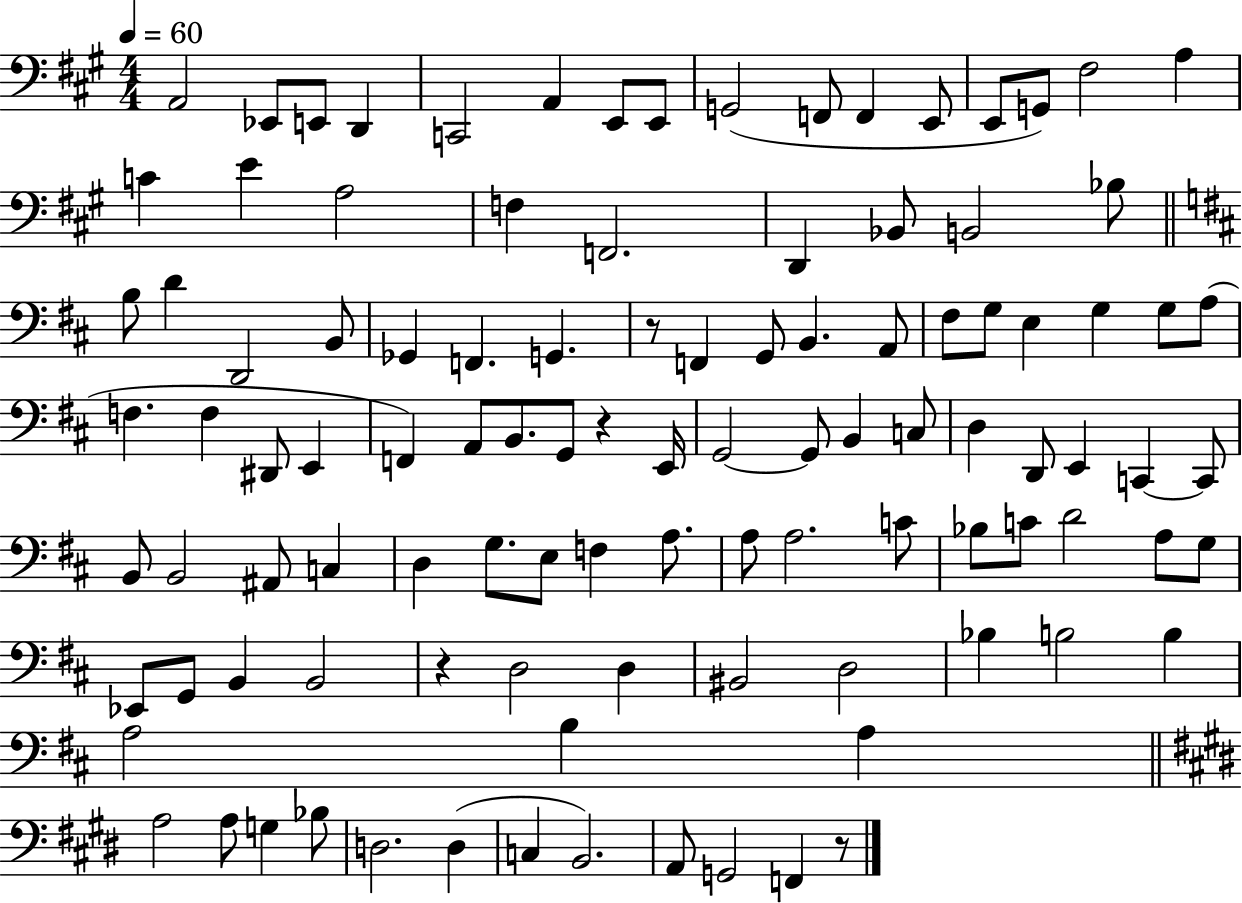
X:1
T:
M:4/4
L:1/8
Q:1/4=60
K:A clef=bass
A,,4 _E,, =E,, D,,2 | =C,,4 A,,2 E,, E,, | (=G,,4 =F,, =F,,2 E,, | E,, =G,,) F,4 A,2 |
=C2 E2 A,4 | =F,2 =F,,6 | D,,2 _B,, =B,,4 _B, ||
K:Bm clef=bass
B, D2 D,,4 B,, | _G,,2 =F,,3 =G,,3 | z =F,,2 G,, B,,3 A,, | F, G, E,2 G,2 G, (A, |
=F,3 =F,2 ^D,, E,,2 | =F,,2) A,, B,,3/2 G,, z2 E,,/2 | G,,4- G,, B,,2 =C, | D,2 D,, E,,2 =C,,2- =C,, |
B,, B,,4 ^A,, =C,2 | D,2 G,3/2 E, =F,2 A,3/2 | A, A,6 =C | _B, =C D4 A, G, |
_E,, G,, B,,2 B,,4 | z2 D,4 D,2 | ^B,,4 D,4 | _B,2 =B,4 =B,2 |
A,4 B,2 A,2 ||
K:E clef=bass
A,4 A, =G,2 _B, | =D,6 (=D,2 | =C,2 B,,6) | A,, =G,,4 =F,,2 z |]